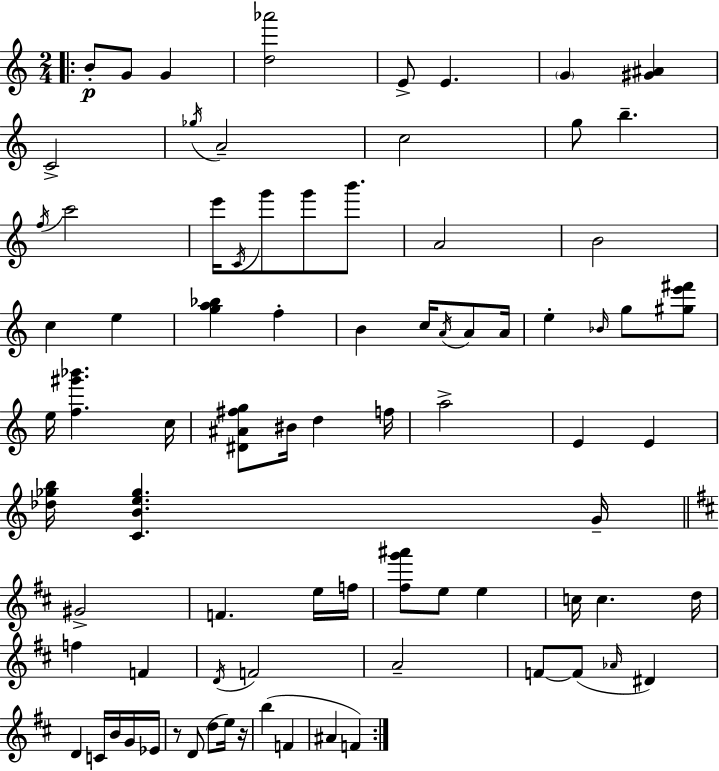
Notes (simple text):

B4/e G4/e G4/q [D5,Ab6]/h E4/e E4/q. G4/q [G#4,A#4]/q C4/h {Gb5/s} A4/h C5/h G5/e B5/q. {F5/s} C6/h E6/s {C4/s} G6/e G6/e B6/e. A4/h B4/h C5/q E5/q [G5,A5,Bb5]/q F5/q B4/q C5/s {A4/s} A4/e A4/s E5/q {Bb4/s} G5/e [G#5,E6,F#6]/e E5/s [F5,G#6,Bb6]/q. C5/s [D#4,A#4,F#5,G5]/e B#4/s D5/q F5/s A5/h E4/q E4/q [Db5,Gb5,B5]/s [C4,B4,E5,Gb5]/q. G4/s G#4/h F4/q. E5/s F5/s [F#5,G6,A#6]/e E5/e E5/q C5/s C5/q. D5/s F5/q F4/q {D4/s} F4/h A4/h F4/e F4/e {Ab4/s} D#4/q D4/q C4/s B4/s G4/s Eb4/s R/e D4/e D5/e E5/s R/s B5/q F4/q A#4/q F4/q